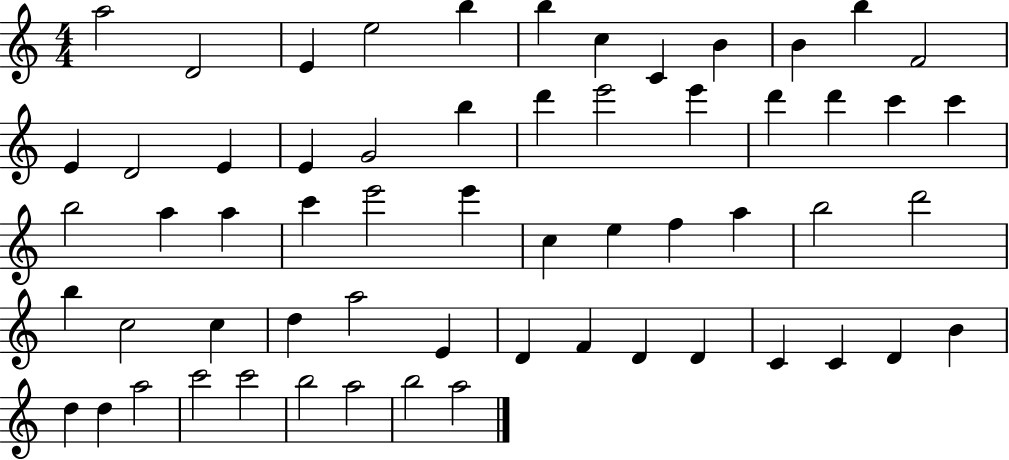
X:1
T:
M:4/4
L:1/8
K:C
a4 D4 | E2 e4 b2 | b2 c2 C2 B2 | B2 b2 F4 |
E2 D4 E2 | E2 G4 b2 | d'2 e'4 e'2 | d'2 d'2 c'2 c'2 |
b4 a2 a2 | c'2 e'4 e'2 | c2 e2 f2 a2 | b4 d'4 |
b2 c4 c2 | d2 a4 E2 | D2 F2 D2 D2 | C2 C2 D2 B2 |
d2 d2 a4 | c'4 c'4 | b4 a4 | b4 a4 |]